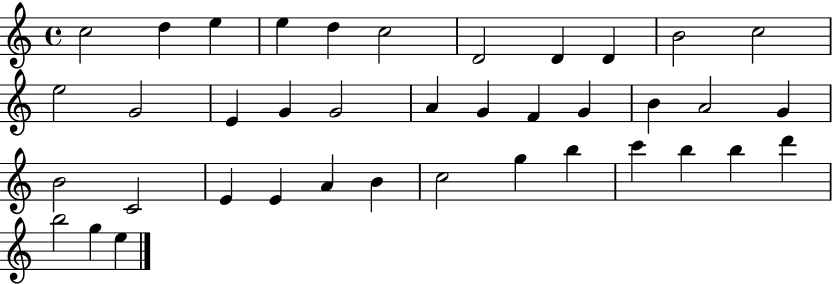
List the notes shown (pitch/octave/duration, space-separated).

C5/h D5/q E5/q E5/q D5/q C5/h D4/h D4/q D4/q B4/h C5/h E5/h G4/h E4/q G4/q G4/h A4/q G4/q F4/q G4/q B4/q A4/h G4/q B4/h C4/h E4/q E4/q A4/q B4/q C5/h G5/q B5/q C6/q B5/q B5/q D6/q B5/h G5/q E5/q